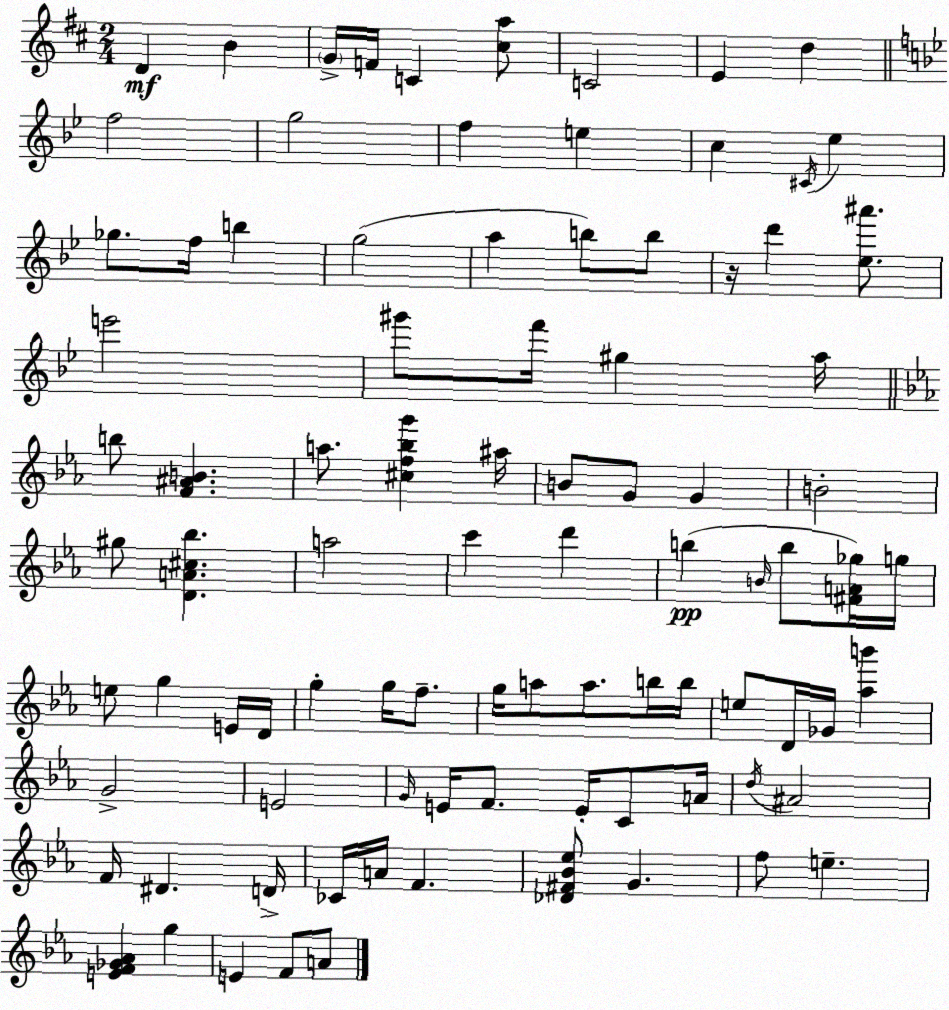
X:1
T:
M:2/4
L:1/8
K:D
!mf!D2 B2 | !accent!G/2 =F/2 =C2 [^ca] | =C4 | E2 d2 ||
K:Gm
f4 | g4 | f2 =e2 | c2 {/^C/2} e2 |
_g3/2 f/2 =b2 | (g4 | a2 =b) =b | z/2 d'2 [e^a']3/2 |
=e'4 | ^g' f'/2 ^g2 a/2 ||
K:Eb
=b [F^A=B]3 | =a3/2 [^cfbg']2 ^a/2 | =B G G2 | .=B4 |
^g [D=A^cb]3 | =a4 | c'2 d'2 | (!pp!=b2 {=B/2} =b [^F=A_g]/2) =g/2 |
=e g2 =E/2 D/2 | .g2 g/2 !tenuto!f3/2 | g/2 =a =a3/2 =b/2 =b/2 | =e D/2 _G/2 [a=b']2 |
!accent!G4 | =E4 | {G/2} =E/2 F3/2 .=E/2 C =A/2 | {/d/2} ^A4 |
F/2 ^D3 !accent!=D/2 | _C/2 =A/2 F3 | [_D^FBe] G3 | f !tenuto!=e3 |
[=EF_GA]2 =g2 | =E2 F =A |]